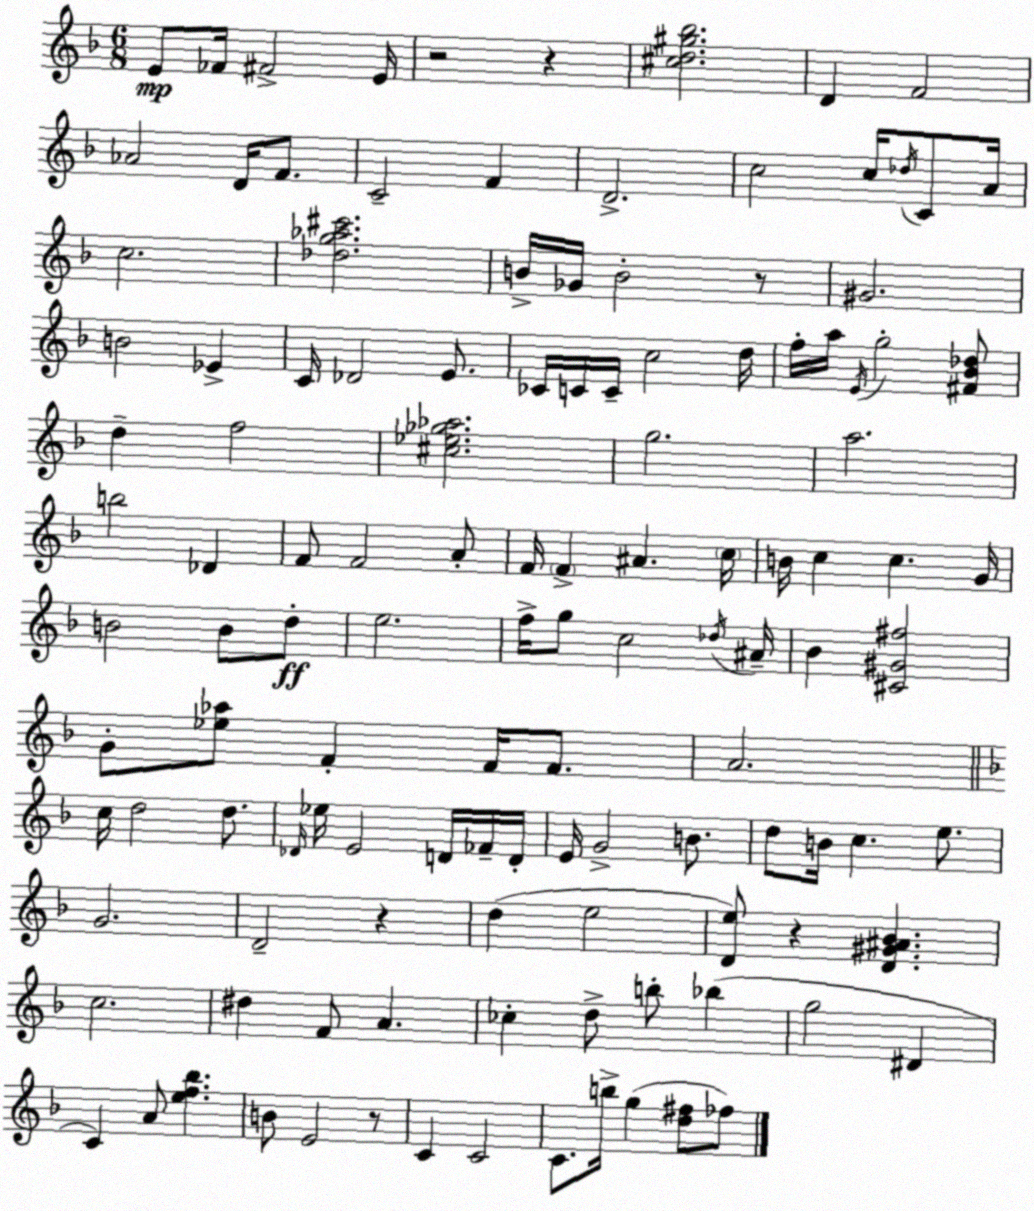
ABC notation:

X:1
T:
M:6/8
L:1/8
K:Dm
!mp!E _F/2 !accent!^F4 E/2 | z4 z2 | [^cd^gb]6 | D2 F4 |
_A4 D/2 F3/2 | !tenuto!C4 F2 | !accent!D6 | c4 c/2 {/_d/2} C A/2 |
c6 | [_dg_a^c']6 | !accent!=B/2 _G/2 .=B4 z | ^G6 |
=B4 !accent!_E2 | C/2 _D4 E3/2 | _C/2 =C/2 !tenuto!=C/2 =c4 d/2 | .f/2 a/2 {/E/2} .g4 [^FB_d] |
!tenuto!d2 f4 | [^c_e_g_a]6 | g6 | a6 |
=b4 _D2 | F F4 .A | F/2 !accent!F2 ^A3 c/2 | =B/2 c2 c3 G/2 |
=B4 =B !ff!.d | e6 | !accent!f/2 g c4 {/_d/2} !tenuto!^A/2 | B2 [^C^G^f]4 |
.G [_e_a] .F2 F/2 F3/2 | A6 ||
K:Dm
c/2 d4 d3/2 | {_D/2} _e/2 =E4 =D/2 !tenuto!_F/2 .=D/2 | E/2 !accent!G4 =B3/2 | d =B/2 c3 e3/2 |
G6 | !tenuto!D4 z2 | (d2 e4 | [De]) z2 [D^G^AB]3 |
c6 | ^d2 F A3 | ._c2 !accent!d .=b (_b2 | g4 ^D2 |
C2) A [efb]3 | =B E4 z | C2 C4 | C3/2 !accent!=b/2 (g2 [d^f] _f) |]